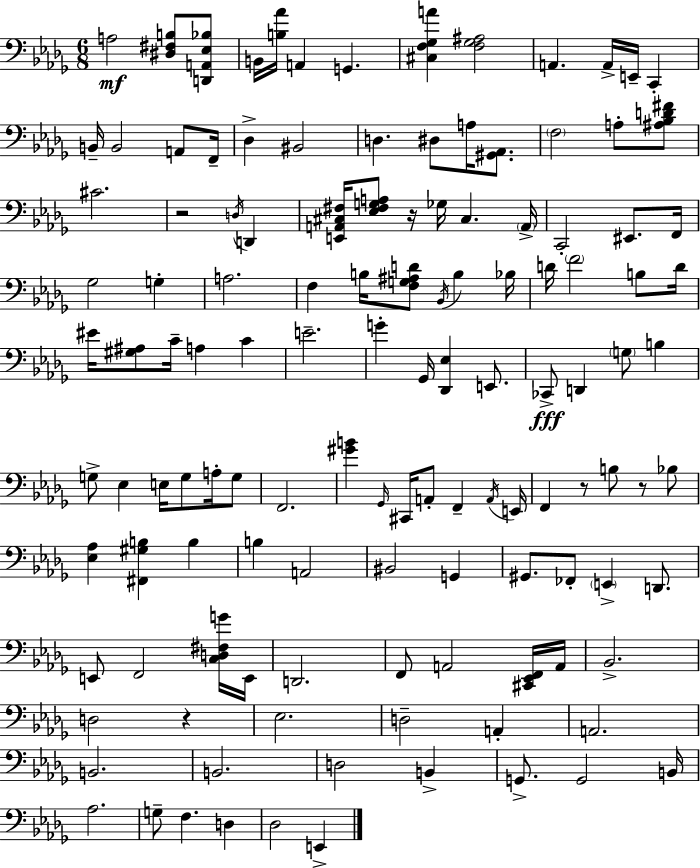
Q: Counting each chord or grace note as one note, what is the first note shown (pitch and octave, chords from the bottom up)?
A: A3